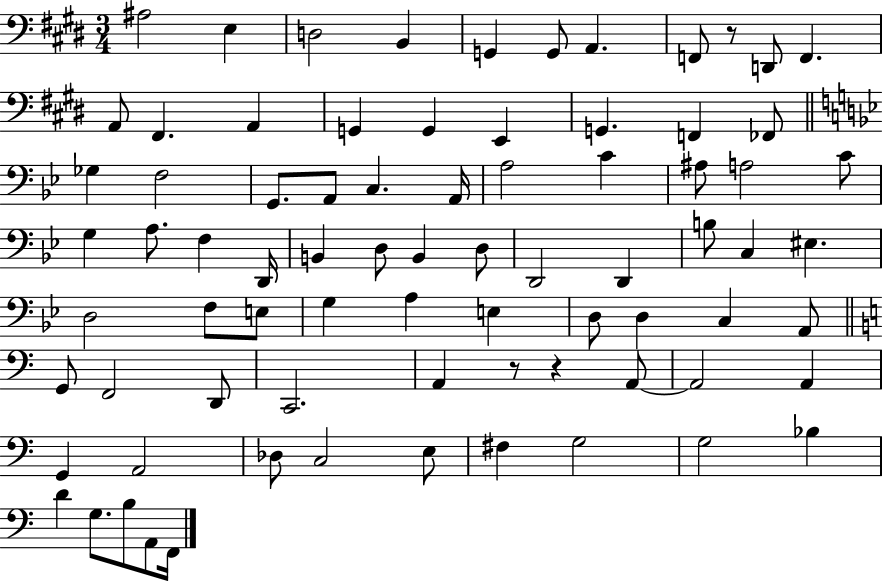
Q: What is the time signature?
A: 3/4